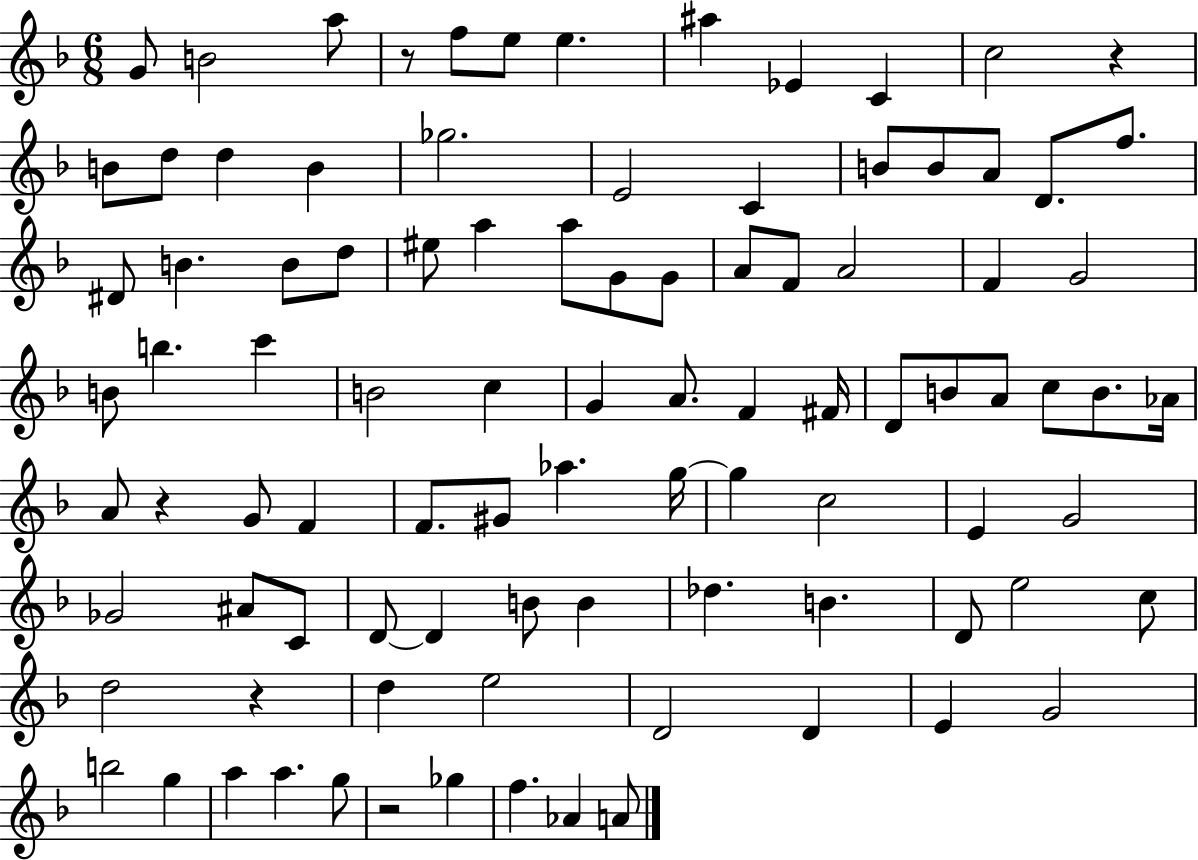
{
  \clef treble
  \numericTimeSignature
  \time 6/8
  \key f \major
  g'8 b'2 a''8 | r8 f''8 e''8 e''4. | ais''4 ees'4 c'4 | c''2 r4 | \break b'8 d''8 d''4 b'4 | ges''2. | e'2 c'4 | b'8 b'8 a'8 d'8. f''8. | \break dis'8 b'4. b'8 d''8 | eis''8 a''4 a''8 g'8 g'8 | a'8 f'8 a'2 | f'4 g'2 | \break b'8 b''4. c'''4 | b'2 c''4 | g'4 a'8. f'4 fis'16 | d'8 b'8 a'8 c''8 b'8. aes'16 | \break a'8 r4 g'8 f'4 | f'8. gis'8 aes''4. g''16~ | g''4 c''2 | e'4 g'2 | \break ges'2 ais'8 c'8 | d'8~ d'4 b'8 b'4 | des''4. b'4. | d'8 e''2 c''8 | \break d''2 r4 | d''4 e''2 | d'2 d'4 | e'4 g'2 | \break b''2 g''4 | a''4 a''4. g''8 | r2 ges''4 | f''4. aes'4 a'8 | \break \bar "|."
}